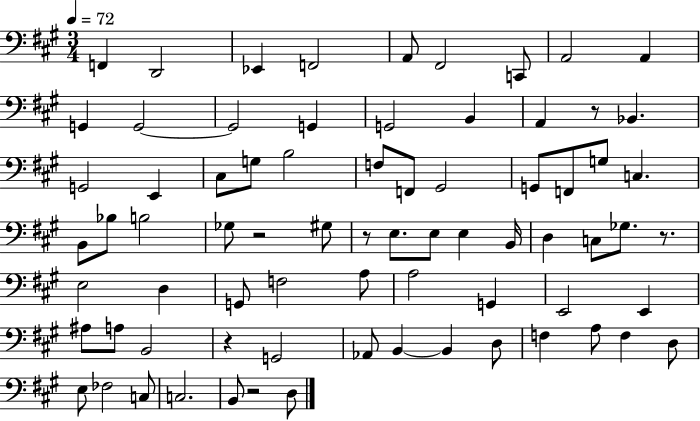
F2/q D2/h Eb2/q F2/h A2/e F#2/h C2/e A2/h A2/q G2/q G2/h G2/h G2/q G2/h B2/q A2/q R/e Bb2/q. G2/h E2/q C#3/e G3/e B3/h F3/e F2/e G#2/h G2/e F2/e G3/e C3/q. B2/e Bb3/e B3/h Gb3/e R/h G#3/e R/e E3/e. E3/e E3/q B2/s D3/q C3/e Gb3/e. R/e. E3/h D3/q G2/e F3/h A3/e A3/h G2/q E2/h E2/q A#3/e A3/e B2/h R/q G2/h Ab2/e B2/q B2/q D3/e F3/q A3/e F3/q D3/e E3/e Fb3/h C3/e C3/h. B2/e R/h D3/e